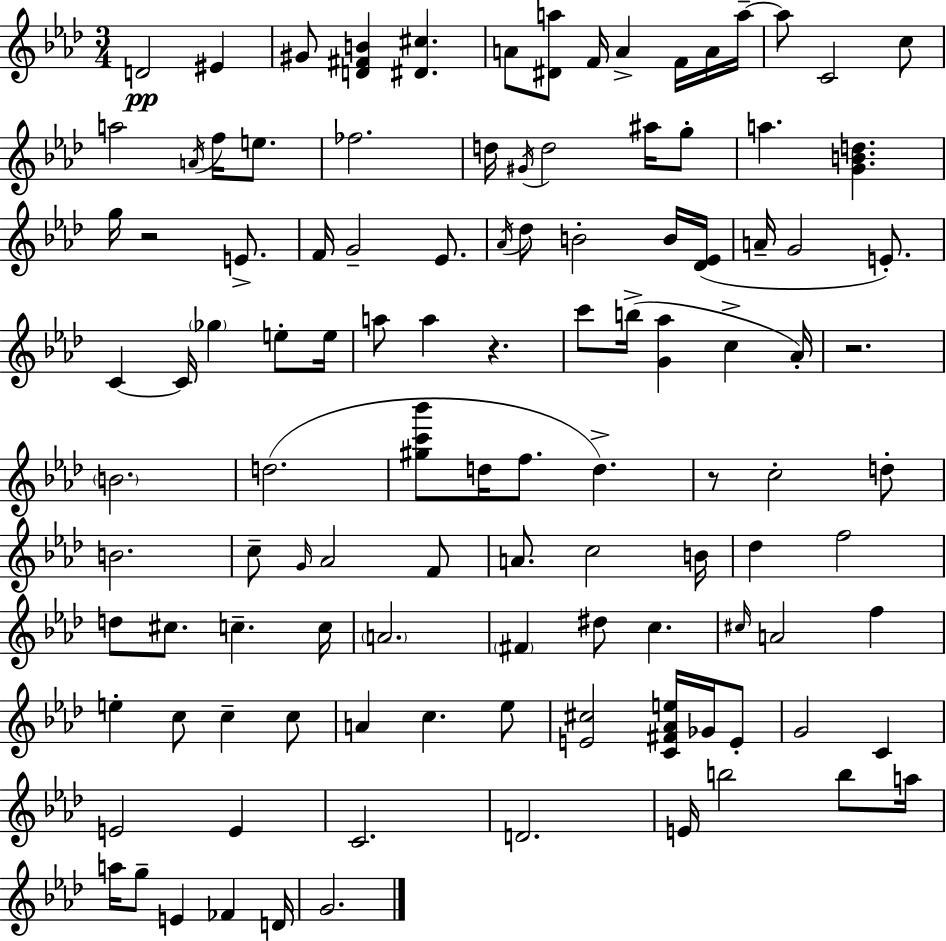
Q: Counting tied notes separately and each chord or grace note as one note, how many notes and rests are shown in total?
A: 112